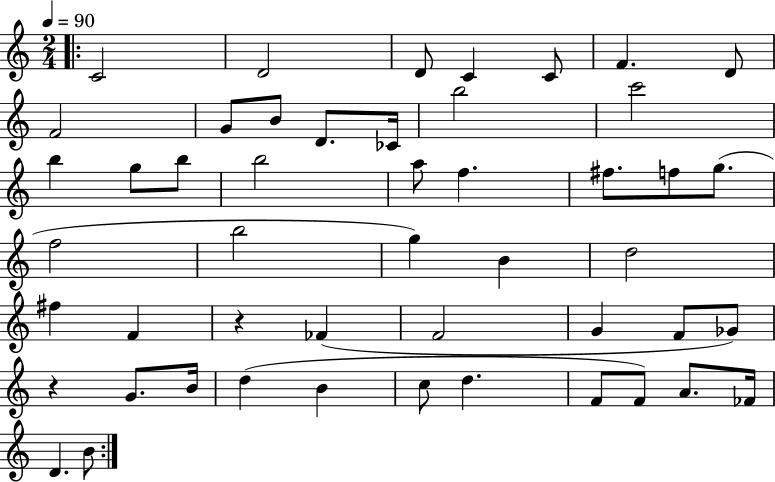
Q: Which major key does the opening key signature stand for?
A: C major